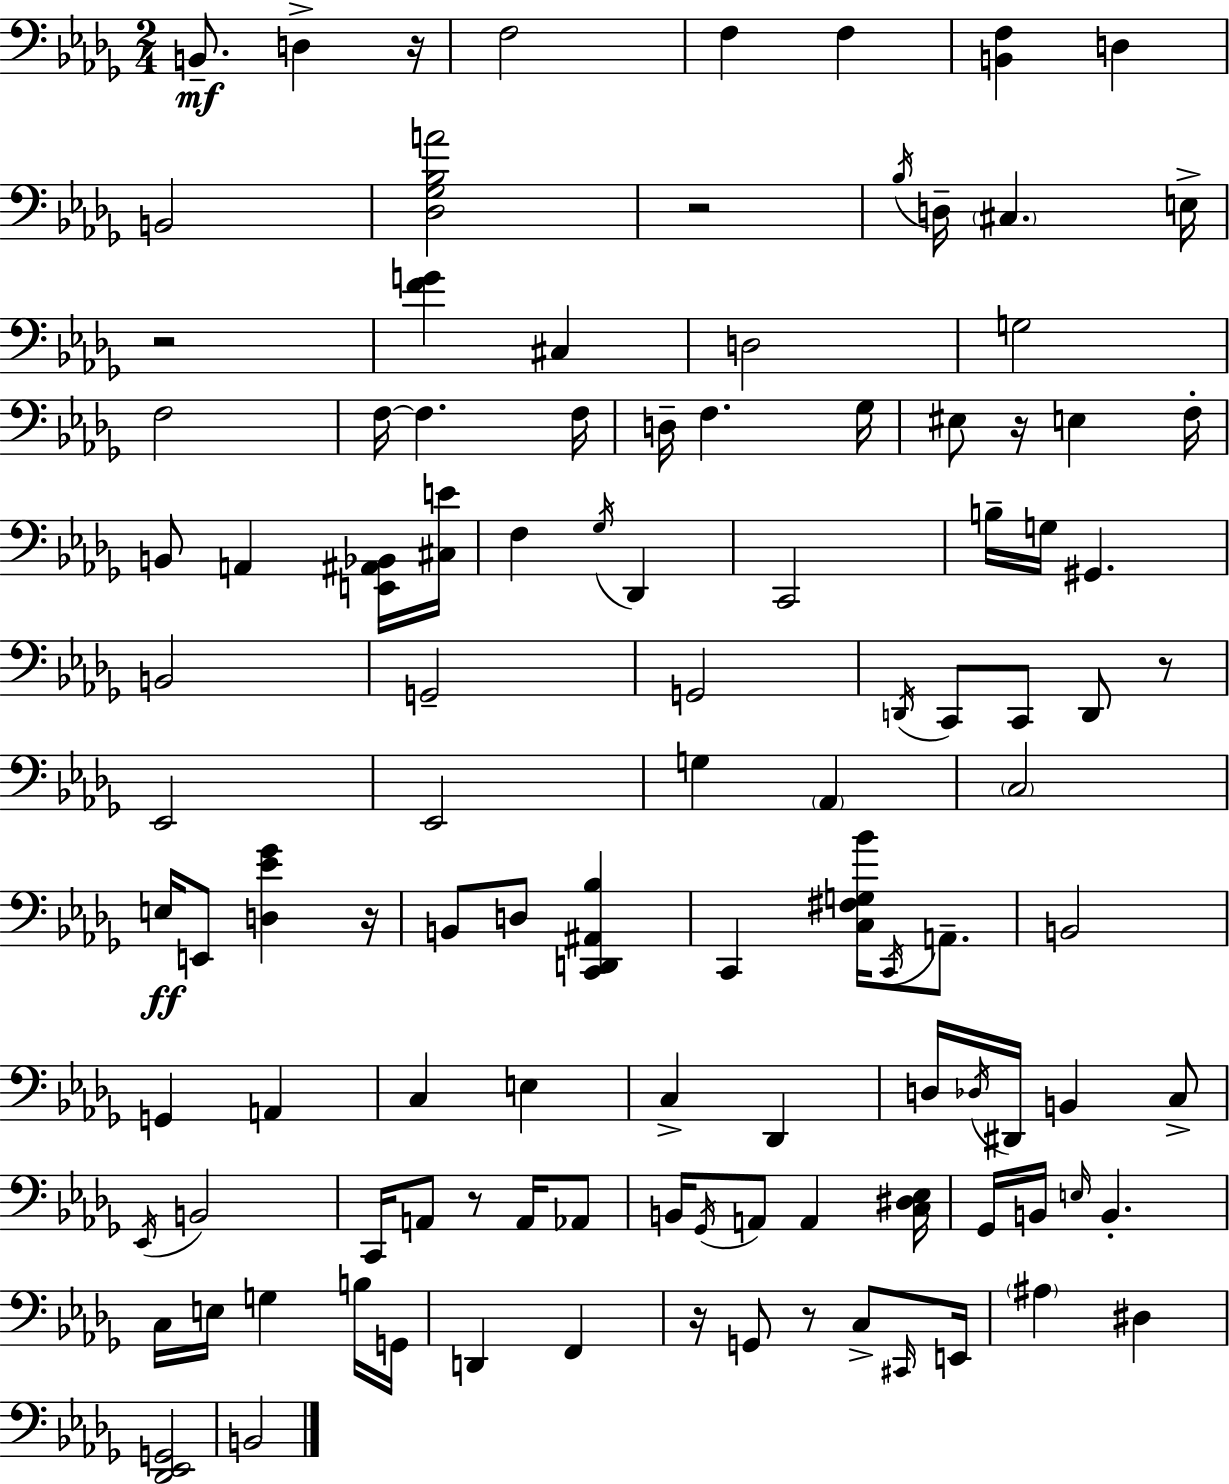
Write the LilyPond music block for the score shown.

{
  \clef bass
  \numericTimeSignature
  \time 2/4
  \key bes \minor
  b,8.--\mf d4-> r16 | f2 | f4 f4 | <b, f>4 d4 | \break b,2 | <des ges bes a'>2 | r2 | \acciaccatura { bes16 } d16-- \parenthesize cis4. e16-> | \break r2 | <f' g'>4 cis4 | d2 | g2 | \break f2 | f16~ f4. f16 | d16-- f4. ges16 | eis8 r16 e4 f16-. | \break b,8 a,4 <e, ais, bes,>16 <cis e'>16 | f4 \acciaccatura { ges16 } des,4 | c,2 | b16-- g16 gis,4. | \break b,2 | g,2-- | g,2 | \acciaccatura { d,16 } c,8 c,8 d,8 r8 | \break ees,2 | ees,2 | g4 \parenthesize aes,4 | \parenthesize c2 | \break e16\ff e,8 <d ees' ges'>4 r16 | b,8 d8 <c, d, ais, bes>4 | c,4 <c fis g bes'>16 \acciaccatura { c,16 } a,8.-- | b,2 | \break g,4 a,4 | c4 e4 | c4-> des,4 | d16 \acciaccatura { des16 } dis,16 b,4 c8-> | \break \acciaccatura { ees,16 } b,2 | c,16 a,8 r8 a,16 aes,8 | b,16 \acciaccatura { ges,16 } a,8 a,4 <c dis ees>16 | ges,16 b,16 \grace { e16 } b,4.-. | \break c16 e16 g4 b16 g,16 | d,4 f,4 | r16 g,8 r8 c8-> \grace { cis,16 } e,16 | \parenthesize ais4 dis4 | \break <des, ees, g,>2 | b,2 | \bar "|."
}